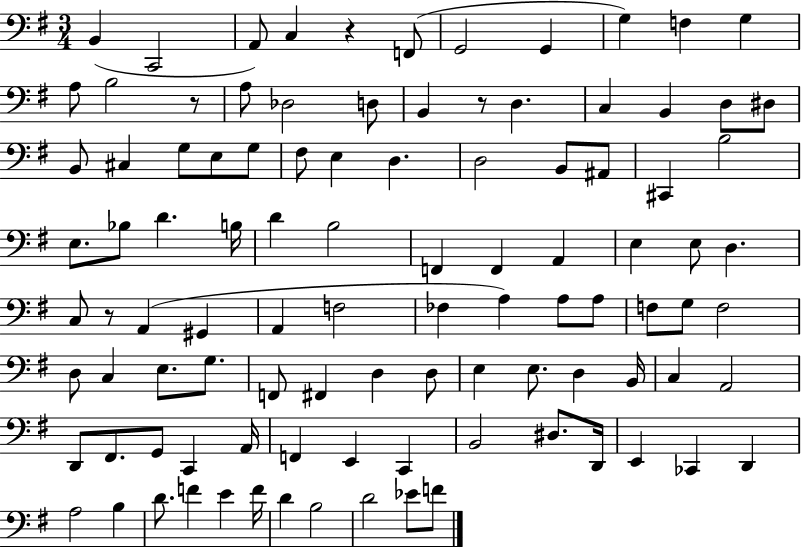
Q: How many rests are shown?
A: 4